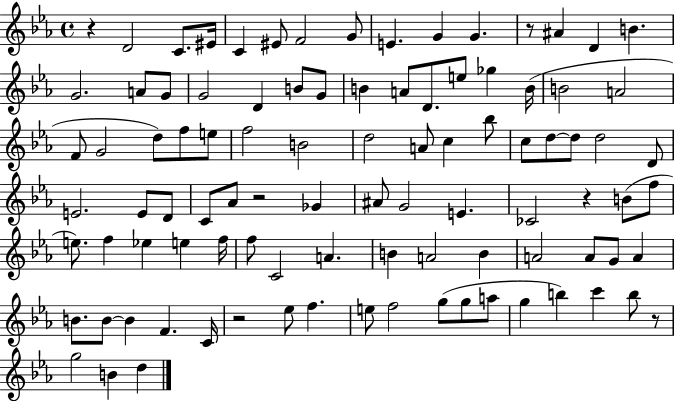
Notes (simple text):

R/q D4/h C4/e. E#4/s C4/q E#4/e F4/h G4/e E4/q. G4/q G4/q. R/e A#4/q D4/q B4/q. G4/h. A4/e G4/e G4/h D4/q B4/e G4/e B4/q A4/e D4/e. E5/e Gb5/q B4/s B4/h A4/h F4/e G4/h D5/e F5/e E5/e F5/h B4/h D5/h A4/e C5/q Bb5/e C5/e D5/e D5/e D5/h D4/e E4/h. E4/e D4/e C4/e Ab4/e R/h Gb4/q A#4/e G4/h E4/q. Cb4/h R/q B4/e F5/e E5/e. F5/q Eb5/q E5/q F5/s F5/e C4/h A4/q. B4/q A4/h B4/q A4/h A4/e G4/e A4/q B4/e. B4/e B4/q F4/q. C4/s R/h Eb5/e F5/q. E5/e F5/h G5/e G5/e A5/e G5/q B5/q C6/q B5/e R/e G5/h B4/q D5/q